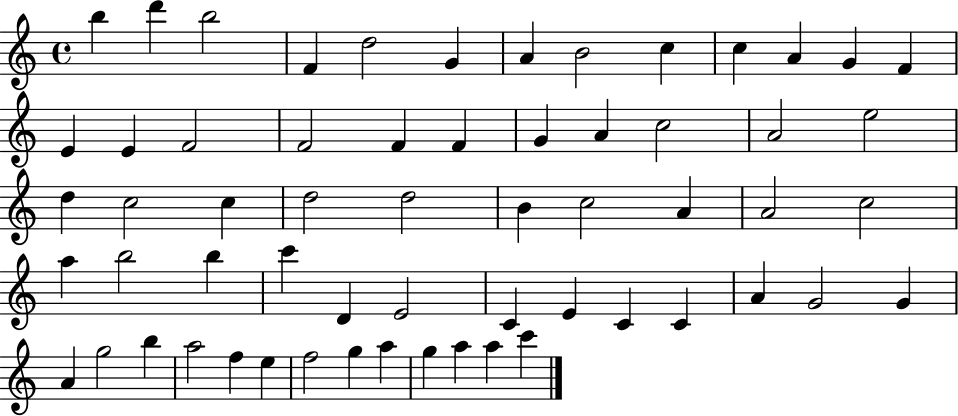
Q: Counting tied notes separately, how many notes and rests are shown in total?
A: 60